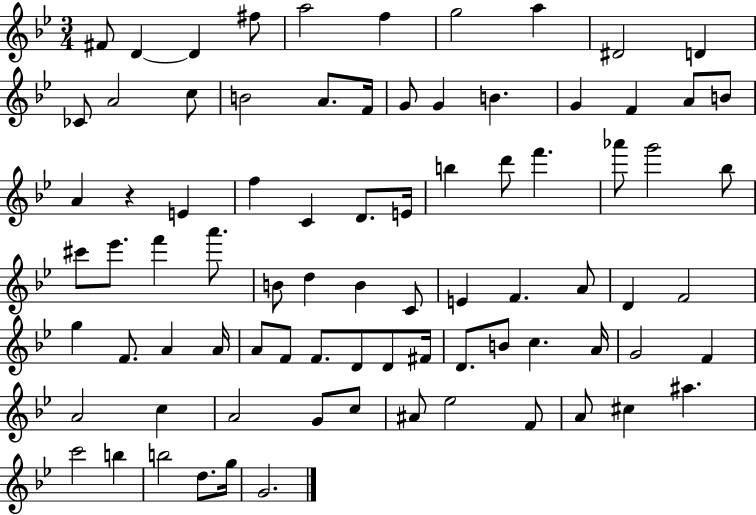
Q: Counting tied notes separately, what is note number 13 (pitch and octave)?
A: C5